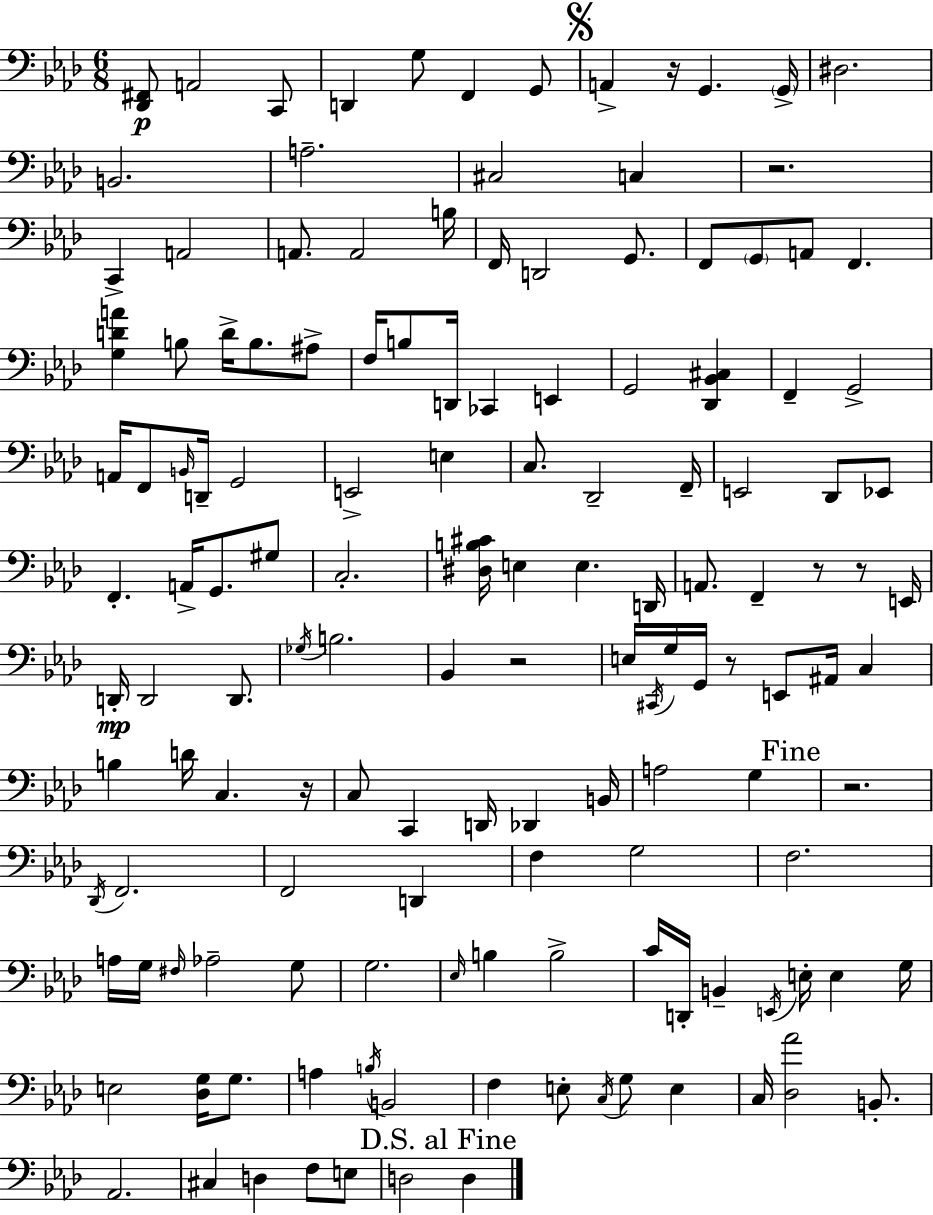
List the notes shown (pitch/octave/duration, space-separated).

[Db2,F#2]/e A2/h C2/e D2/q G3/e F2/q G2/e A2/q R/s G2/q. G2/s D#3/h. B2/h. A3/h. C#3/h C3/q R/h. C2/q A2/h A2/e. A2/h B3/s F2/s D2/h G2/e. F2/e G2/e A2/e F2/q. [G3,D4,A4]/q B3/e D4/s B3/e. A#3/e F3/s B3/e D2/s Cb2/q E2/q G2/h [Db2,Bb2,C#3]/q F2/q G2/h A2/s F2/e {B2/s} D2/s G2/h E2/h E3/q C3/e. Db2/h F2/s E2/h Db2/e Eb2/e F2/q. A2/s G2/e. G#3/e C3/h. [D#3,B3,C#4]/s E3/q E3/q. D2/s A2/e. F2/q R/e R/e E2/s D2/s D2/h D2/e. {Gb3/s} B3/h. Bb2/q R/h E3/s {C#2/s} G3/s G2/s R/e E2/e A#2/s C3/q B3/q D4/s C3/q. R/s C3/e C2/q D2/s Db2/q B2/s A3/h G3/q R/h. {Db2/s} F2/h. F2/h D2/q F3/q G3/h F3/h. A3/s G3/s {F#3/s} Ab3/h G3/e G3/h. {Eb3/s} B3/q B3/h C4/s D2/s B2/q {E2/s} E3/s E3/q G3/s E3/h [Db3,G3]/s G3/e. A3/q {B3/s} B2/h F3/q E3/e {C3/s} G3/e E3/q C3/s [Db3,Ab4]/h B2/e. Ab2/h. C#3/q D3/q F3/e E3/e D3/h D3/q